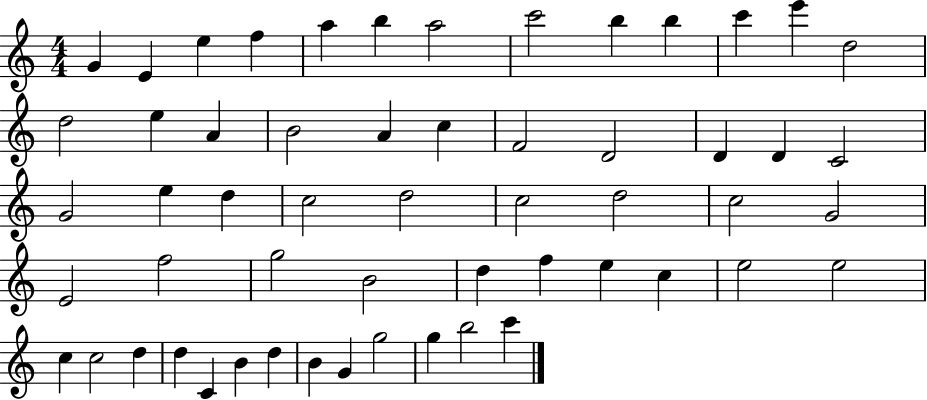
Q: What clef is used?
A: treble